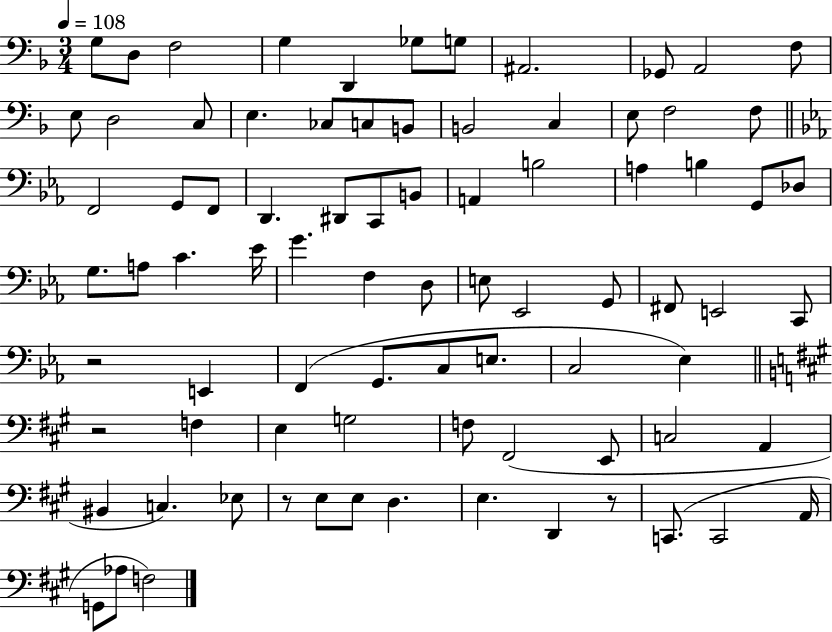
G3/e D3/e F3/h G3/q D2/q Gb3/e G3/e A#2/h. Gb2/e A2/h F3/e E3/e D3/h C3/e E3/q. Cb3/e C3/e B2/e B2/h C3/q E3/e F3/h F3/e F2/h G2/e F2/e D2/q. D#2/e C2/e B2/e A2/q B3/h A3/q B3/q G2/e Db3/e G3/e. A3/e C4/q. Eb4/s G4/q. F3/q D3/e E3/e Eb2/h G2/e F#2/e E2/h C2/e R/h E2/q F2/q G2/e. C3/e E3/e. C3/h Eb3/q R/h F3/q E3/q G3/h F3/e F#2/h E2/e C3/h A2/q B#2/q C3/q. Eb3/e R/e E3/e E3/e D3/q. E3/q. D2/q R/e C2/e. C2/h A2/s G2/e Ab3/e F3/h